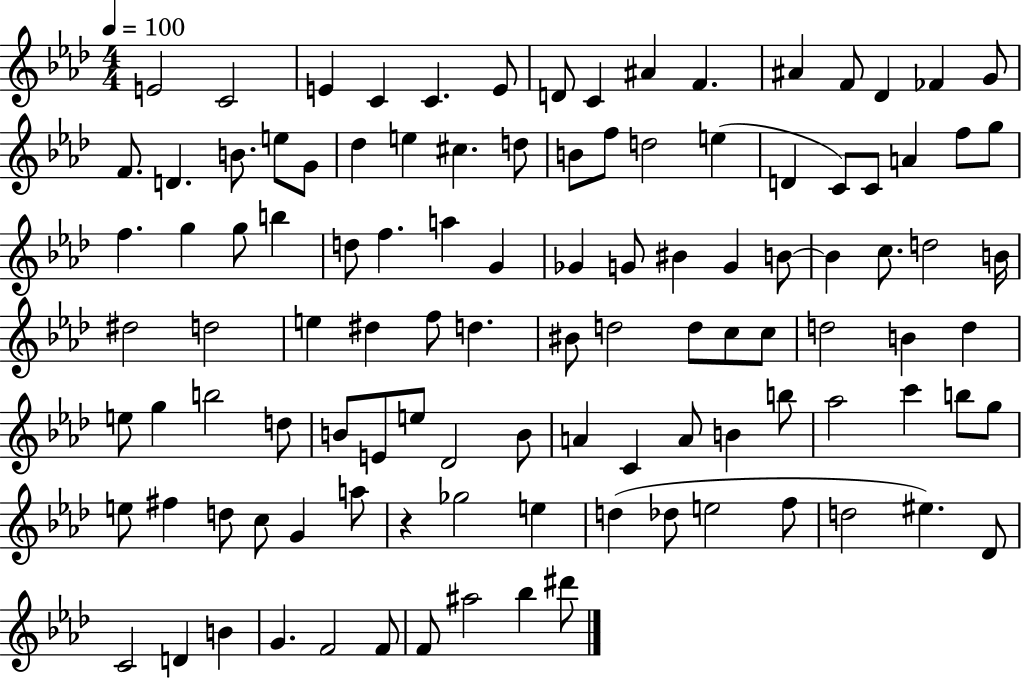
E4/h C4/h E4/q C4/q C4/q. E4/e D4/e C4/q A#4/q F4/q. A#4/q F4/e Db4/q Fb4/q G4/e F4/e. D4/q. B4/e. E5/e G4/e Db5/q E5/q C#5/q. D5/e B4/e F5/e D5/h E5/q D4/q C4/e C4/e A4/q F5/e G5/e F5/q. G5/q G5/e B5/q D5/e F5/q. A5/q G4/q Gb4/q G4/e B#4/q G4/q B4/e B4/q C5/e. D5/h B4/s D#5/h D5/h E5/q D#5/q F5/e D5/q. B#4/e D5/h D5/e C5/e C5/e D5/h B4/q D5/q E5/e G5/q B5/h D5/e B4/e E4/e E5/e Db4/h B4/e A4/q C4/q A4/e B4/q B5/e Ab5/h C6/q B5/e G5/e E5/e F#5/q D5/e C5/e G4/q A5/e R/q Gb5/h E5/q D5/q Db5/e E5/h F5/e D5/h E#5/q. Db4/e C4/h D4/q B4/q G4/q. F4/h F4/e F4/e A#5/h Bb5/q D#6/e